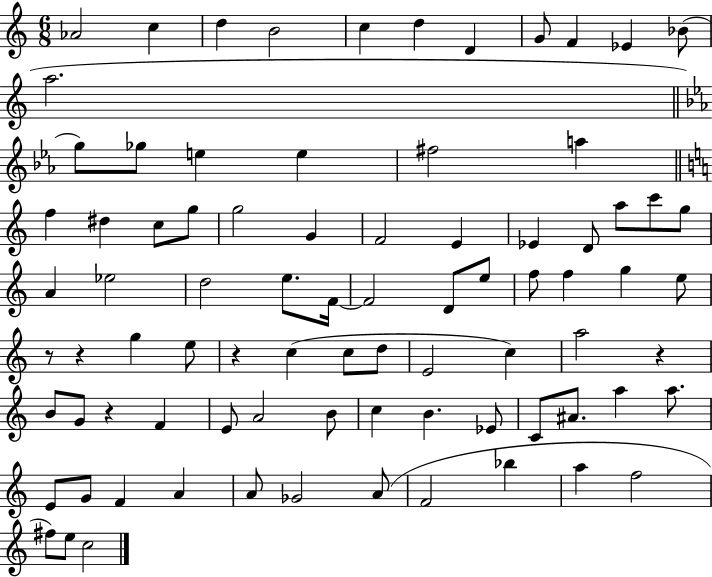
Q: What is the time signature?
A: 6/8